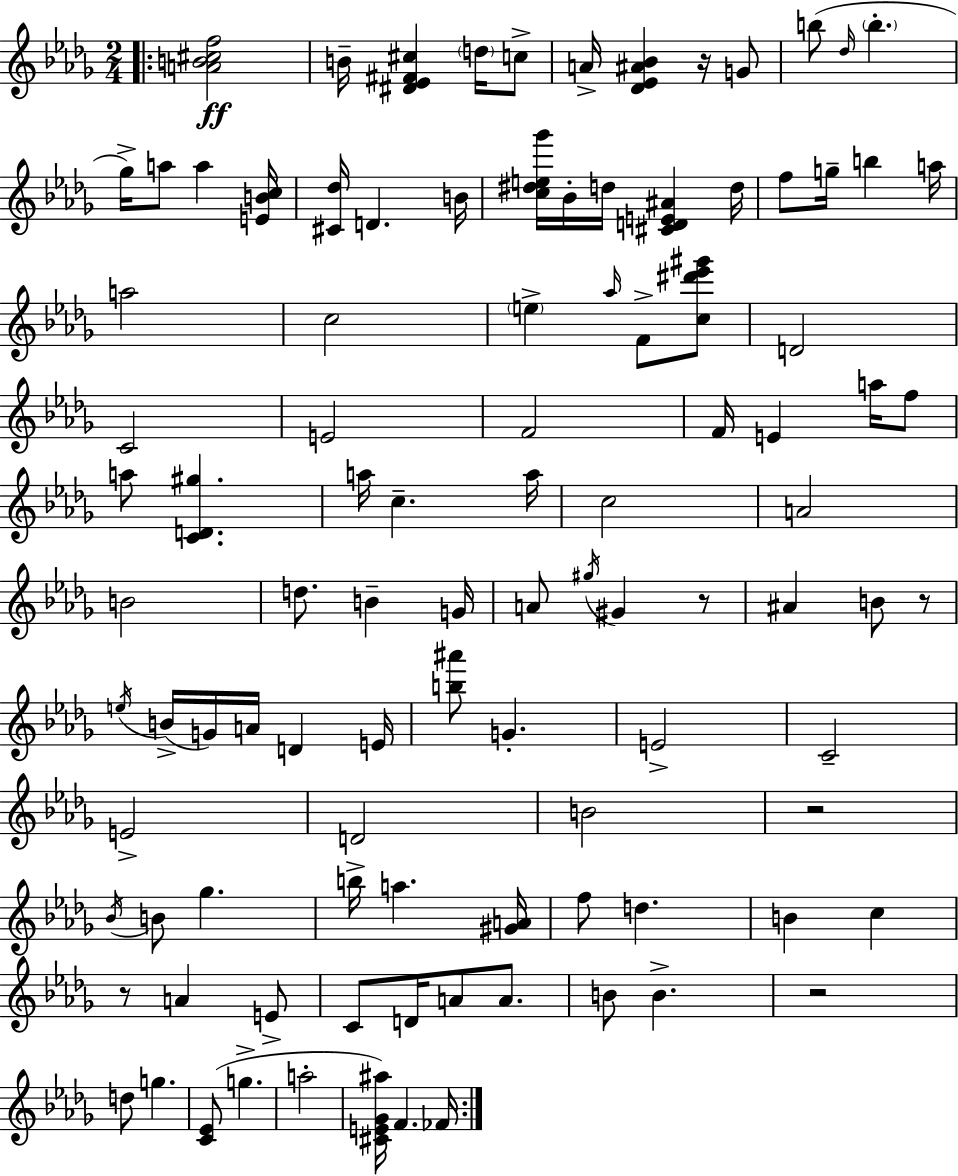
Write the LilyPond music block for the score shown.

{
  \clef treble
  \numericTimeSignature
  \time 2/4
  \key bes \minor
  \repeat volta 2 { \bar ".|:" <a' b' cis'' f''>2\ff | b'16-- <dis' ees' fis' cis''>4 \parenthesize d''16 c''8-> | a'16-> <des' ees' ais' bes'>4 r16 g'8 | b''8( \grace { des''16 } \parenthesize b''4.-. | \break ges''16->) a''8 a''4 <e' b' c''>16 | <cis' des''>16 d'4. b'16 | <c'' dis'' e'' ges'''>16 bes'16-. d''16 <cis' d' e' ais'>4 d''16 | f''8 g''16-- b''4 a''16 | \break a''2 | c''2 | \parenthesize e''4-> \grace { aes''16 } f'8-> <c'' dis''' ees''' gis'''>8 | d'2 | \break c'2 | e'2 | f'2 | f'16 e'4 a''16 f''8 | \break a''8 <c' d' gis''>4. | a''16 c''4.-- a''16 | c''2 | a'2 | \break b'2 | d''8. b'4-- g'16 | a'8 \acciaccatura { gis''16 } gis'4 r8 | ais'4 b'8 r8 | \break \acciaccatura { e''16 }( b'16-> g'16) a'16 d'4 e'16 | <b'' ais'''>8 g'4.-. | e'2-> | c'2-- | \break e'2-> | d'2 | b'2 | r2 | \break \acciaccatura { bes'16 } b'8 ges''4. | b''16-> a''4. <gis' a'>16 | f''8 d''4. | b'4 c''4 | \break r8 a'4 e'8-> | c'8 d'16 a'8 a'8. | b'8 b'4.-> | r2 | \break d''8 g''4. | <c' ees'>8( g''4.-> | a''2-. | <cis' e' ges' ais''>16) f'4. fes'16 | \break }
}